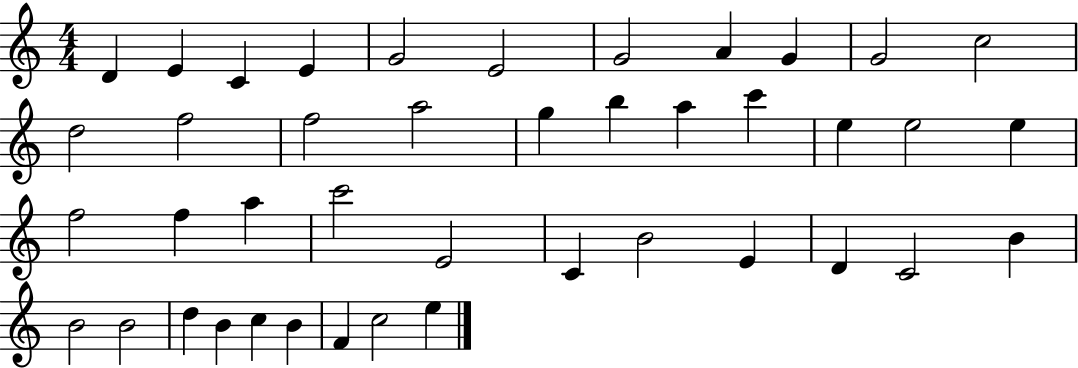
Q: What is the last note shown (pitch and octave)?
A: E5